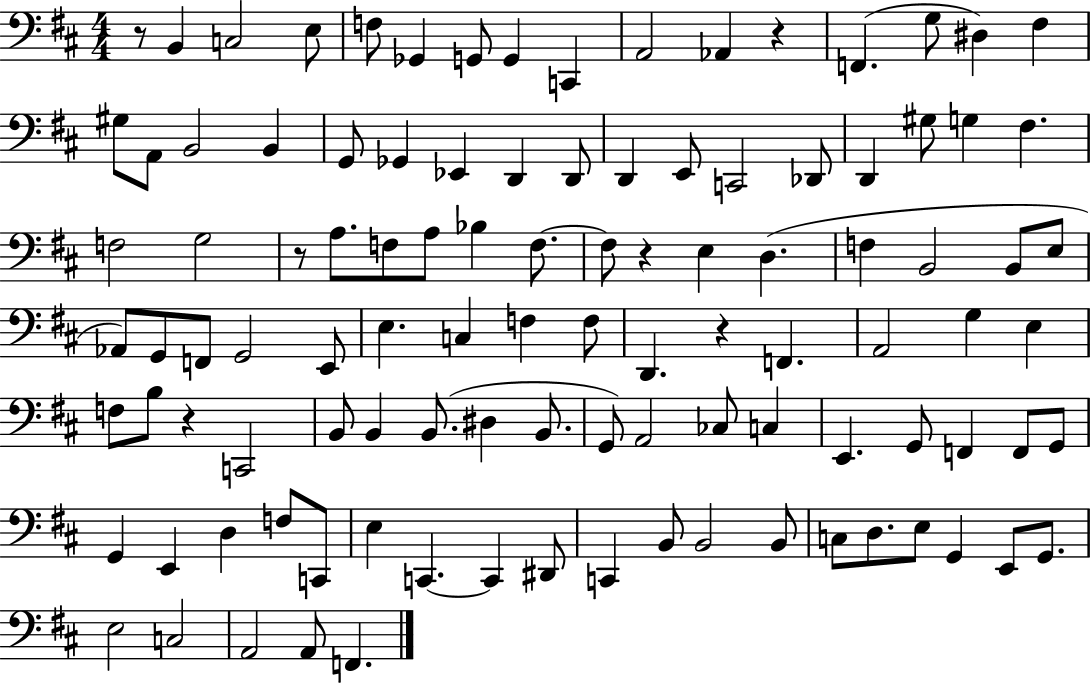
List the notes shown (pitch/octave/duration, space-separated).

R/e B2/q C3/h E3/e F3/e Gb2/q G2/e G2/q C2/q A2/h Ab2/q R/q F2/q. G3/e D#3/q F#3/q G#3/e A2/e B2/h B2/q G2/e Gb2/q Eb2/q D2/q D2/e D2/q E2/e C2/h Db2/e D2/q G#3/e G3/q F#3/q. F3/h G3/h R/e A3/e. F3/e A3/e Bb3/q F3/e. F3/e R/q E3/q D3/q. F3/q B2/h B2/e E3/e Ab2/e G2/e F2/e G2/h E2/e E3/q. C3/q F3/q F3/e D2/q. R/q F2/q. A2/h G3/q E3/q F3/e B3/e R/q C2/h B2/e B2/q B2/e. D#3/q B2/e. G2/e A2/h Cb3/e C3/q E2/q. G2/e F2/q F2/e G2/e G2/q E2/q D3/q F3/e C2/e E3/q C2/q. C2/q D#2/e C2/q B2/e B2/h B2/e C3/e D3/e. E3/e G2/q E2/e G2/e. E3/h C3/h A2/h A2/e F2/q.